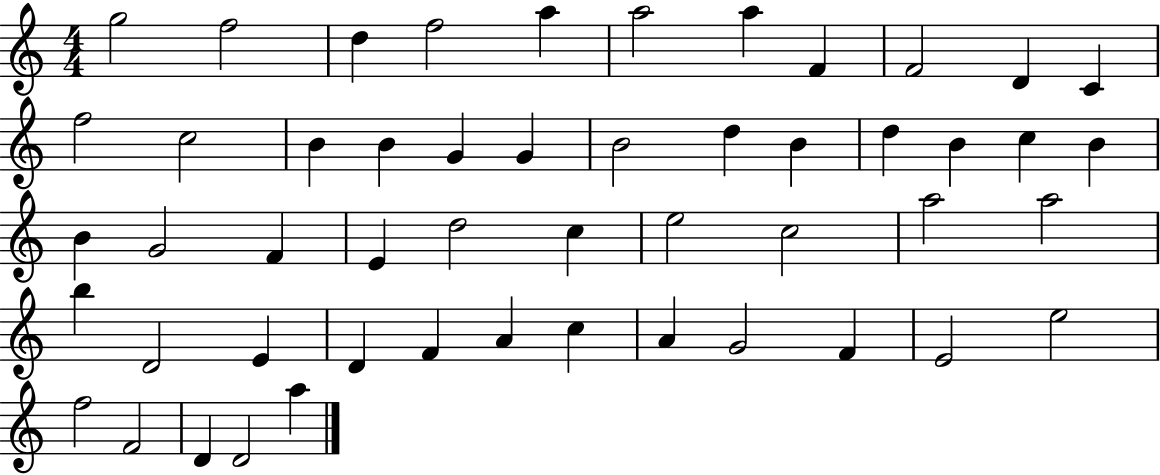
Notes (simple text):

G5/h F5/h D5/q F5/h A5/q A5/h A5/q F4/q F4/h D4/q C4/q F5/h C5/h B4/q B4/q G4/q G4/q B4/h D5/q B4/q D5/q B4/q C5/q B4/q B4/q G4/h F4/q E4/q D5/h C5/q E5/h C5/h A5/h A5/h B5/q D4/h E4/q D4/q F4/q A4/q C5/q A4/q G4/h F4/q E4/h E5/h F5/h F4/h D4/q D4/h A5/q